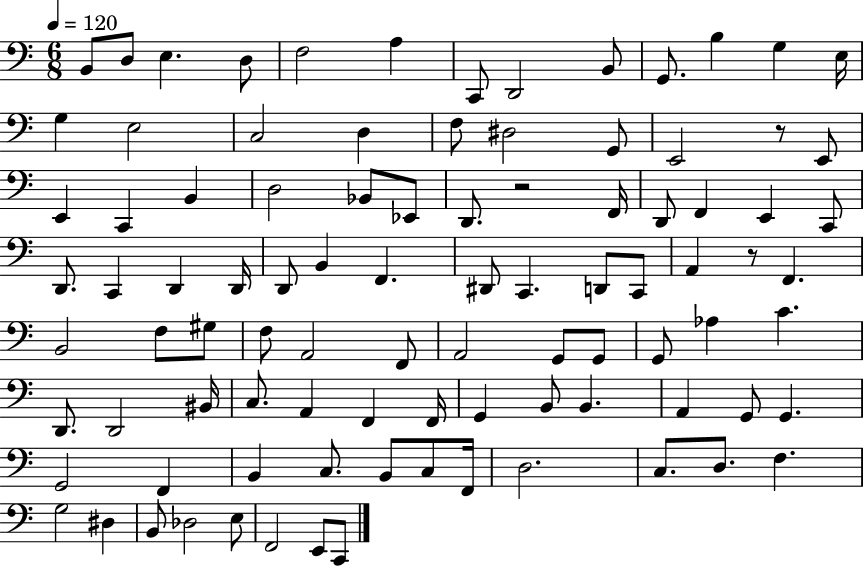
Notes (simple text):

B2/e D3/e E3/q. D3/e F3/h A3/q C2/e D2/h B2/e G2/e. B3/q G3/q E3/s G3/q E3/h C3/h D3/q F3/e D#3/h G2/e E2/h R/e E2/e E2/q C2/q B2/q D3/h Bb2/e Eb2/e D2/e. R/h F2/s D2/e F2/q E2/q C2/e D2/e. C2/q D2/q D2/s D2/e B2/q F2/q. D#2/e C2/q. D2/e C2/e A2/q R/e F2/q. B2/h F3/e G#3/e F3/e A2/h F2/e A2/h G2/e G2/e G2/e Ab3/q C4/q. D2/e. D2/h B#2/s C3/e. A2/q F2/q F2/s G2/q B2/e B2/q. A2/q G2/e G2/q. G2/h F2/q B2/q C3/e. B2/e C3/e F2/s D3/h. C3/e. D3/e. F3/q. G3/h D#3/q B2/e Db3/h E3/e F2/h E2/e C2/e